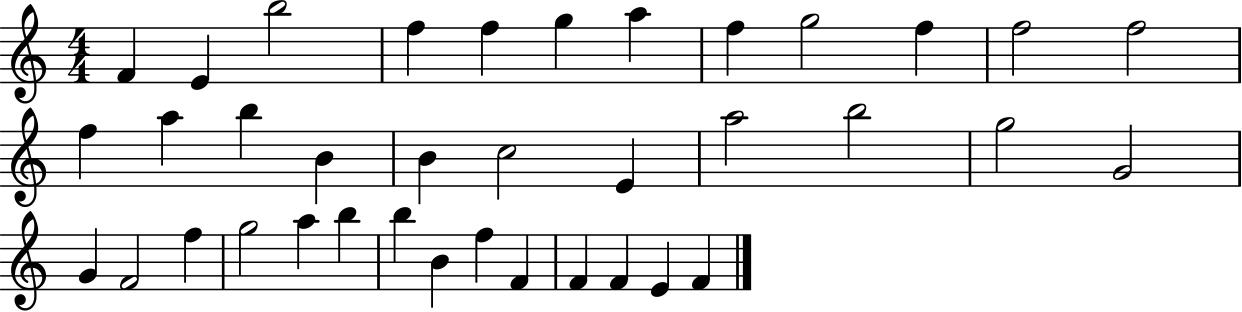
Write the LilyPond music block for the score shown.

{
  \clef treble
  \numericTimeSignature
  \time 4/4
  \key c \major
  f'4 e'4 b''2 | f''4 f''4 g''4 a''4 | f''4 g''2 f''4 | f''2 f''2 | \break f''4 a''4 b''4 b'4 | b'4 c''2 e'4 | a''2 b''2 | g''2 g'2 | \break g'4 f'2 f''4 | g''2 a''4 b''4 | b''4 b'4 f''4 f'4 | f'4 f'4 e'4 f'4 | \break \bar "|."
}